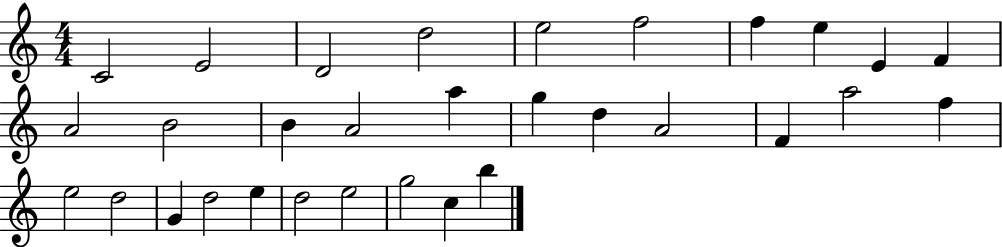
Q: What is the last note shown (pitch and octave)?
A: B5